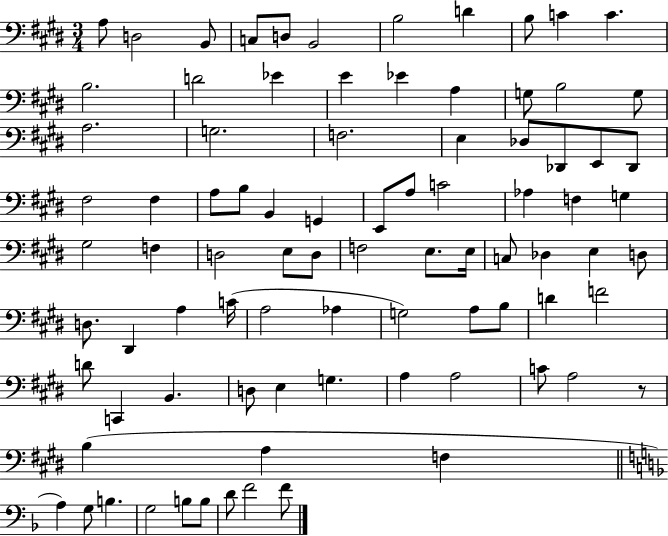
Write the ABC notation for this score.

X:1
T:
M:3/4
L:1/8
K:E clef=bass
A, =D,4 B,, | =C, =D, B,,4 | B,4 =D2 | B, =C2 =C3 |
B,6 | =D4 _E2 | E2 _E2 A,2 | =G, B,4 =G, |
A,6 | =G,6 | =F,6 | E,2 _D, _D,, E,, _D,, |
F,4 F,2 | A, B, B,,2 =G,,2 | E,, A, =C4 | _A,2 =F,2 =G,2 |
G,4 =F,2 | =D,4 E, =D, | =F,4 E,3/2 E,/2 | =C, _D,2 E,2 =D, |
=D,3/2 ^D,,2 A,2 (=C/2 | A,4 _A,2 | =G,4) A, B, | =D2 =F4 |
=D =C,,2 B,,3 | =D, E,2 =G,3 | A,2 A,4 | =C A,4 z |
(B,2 A,2 =F,2 ||
K:F clef=bass
A,2) G, =B,3 | G,4 =B, =B, | D F4 F |]